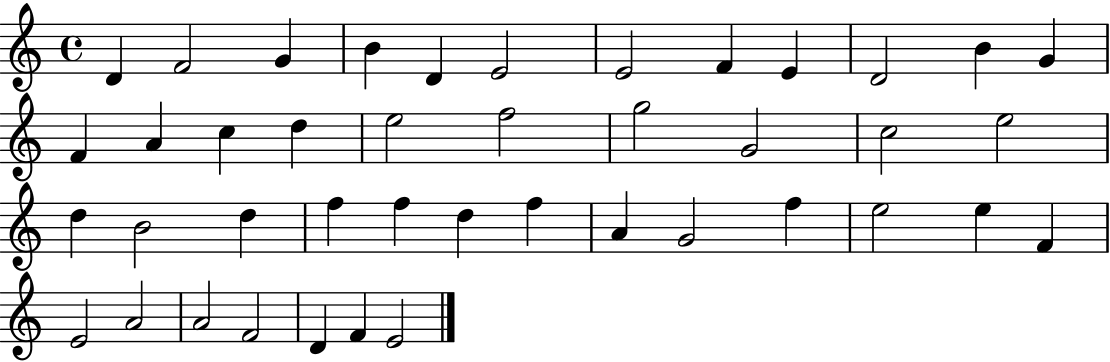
{
  \clef treble
  \time 4/4
  \defaultTimeSignature
  \key c \major
  d'4 f'2 g'4 | b'4 d'4 e'2 | e'2 f'4 e'4 | d'2 b'4 g'4 | \break f'4 a'4 c''4 d''4 | e''2 f''2 | g''2 g'2 | c''2 e''2 | \break d''4 b'2 d''4 | f''4 f''4 d''4 f''4 | a'4 g'2 f''4 | e''2 e''4 f'4 | \break e'2 a'2 | a'2 f'2 | d'4 f'4 e'2 | \bar "|."
}